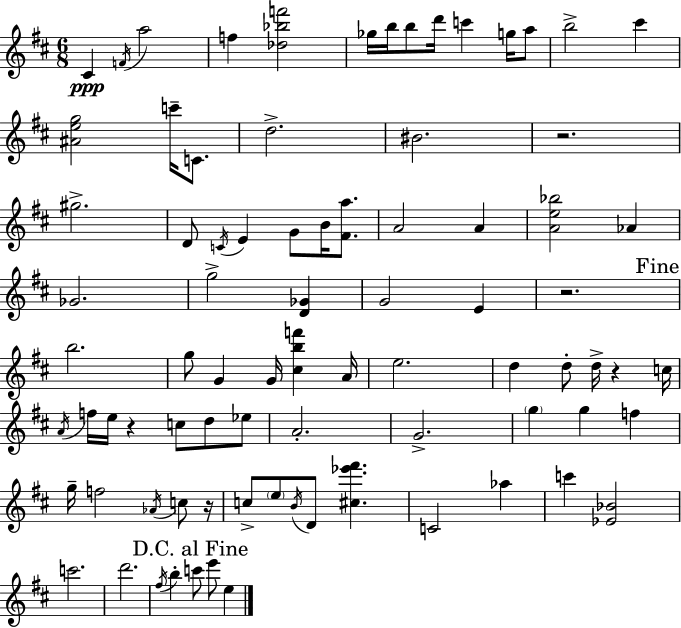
{
  \clef treble
  \numericTimeSignature
  \time 6/8
  \key d \major
  cis'4\ppp \acciaccatura { f'16 } a''2 | f''4 <des'' bes'' f'''>2 | ges''16 b''16 b''8 d'''16 c'''4 g''16 a''8 | b''2-> cis'''4 | \break <ais' e'' g''>2 c'''16-- c'8. | d''2.-> | bis'2. | r2. | \break gis''2.-> | d'8 \acciaccatura { c'16 } e'4 g'8 b'16 <fis' a''>8. | a'2 a'4 | <a' e'' bes''>2 aes'4 | \break ges'2. | g''2-> <d' ges'>4 | g'2 e'4 | r2. | \break \once \override Score.RehearsalMark.break-visibility = #begin-of-line-invisible \once \override Score.RehearsalMark.self-alignment-X = #RIGHT \mark "Fine" b''2. | g''8 g'4 g'16 <cis'' b'' f'''>4 a'16 | e''2. | d''4 d''8-. d''16-> r4 c''16 | \break \acciaccatura { a'16 } f''16 e''16 r4 c''8 d''8 ees''8 | a'2.-. | g'2.-> | \parenthesize g''4 g''4 f''4 | \break g''16-- f''2 \acciaccatura { aes'16 } c''8 r16 | c''8-> \parenthesize e''8 \acciaccatura { b'16 } d'8 <cis'' ees''' fis'''>4. | c'2 aes''4 | c'''4 <ees' bes'>2 | \break c'''2. | d'''2. | \acciaccatura { fis''16 } b''4-. c'''8 e'''8 e''4 | \once \override Score.RehearsalMark.break-visibility = #begin-of-line-invisible \once \override Score.RehearsalMark.self-alignment-X = #RIGHT \mark "D.C. al Fine" \bar "|."
}